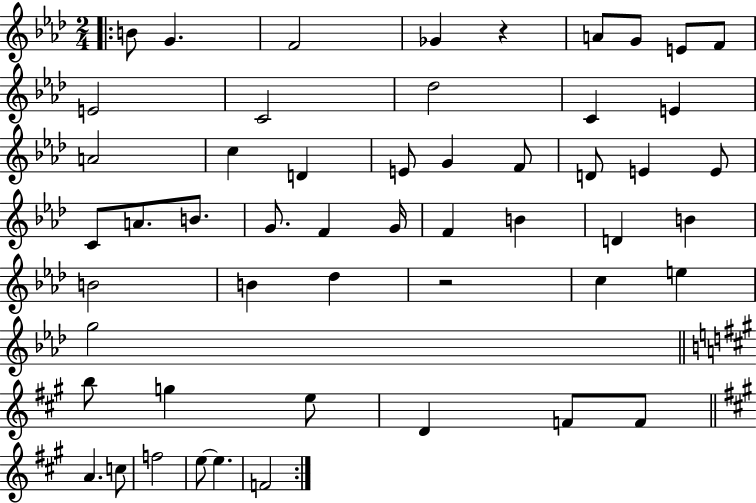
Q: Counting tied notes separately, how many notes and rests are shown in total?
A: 52